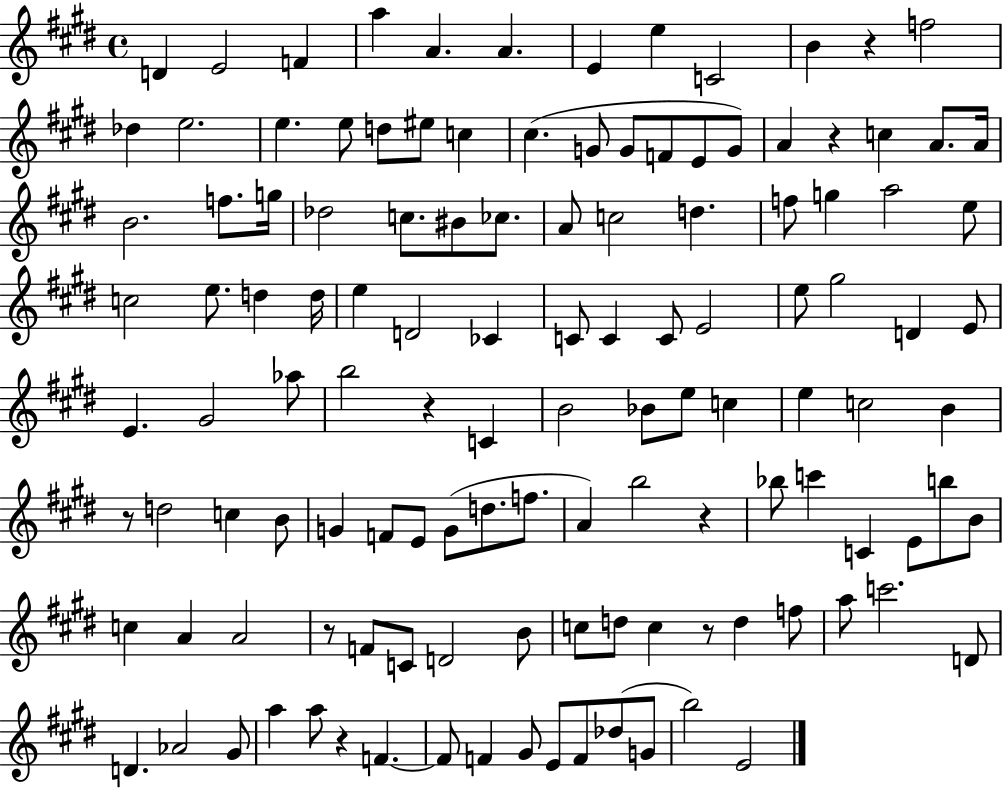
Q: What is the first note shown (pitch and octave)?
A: D4